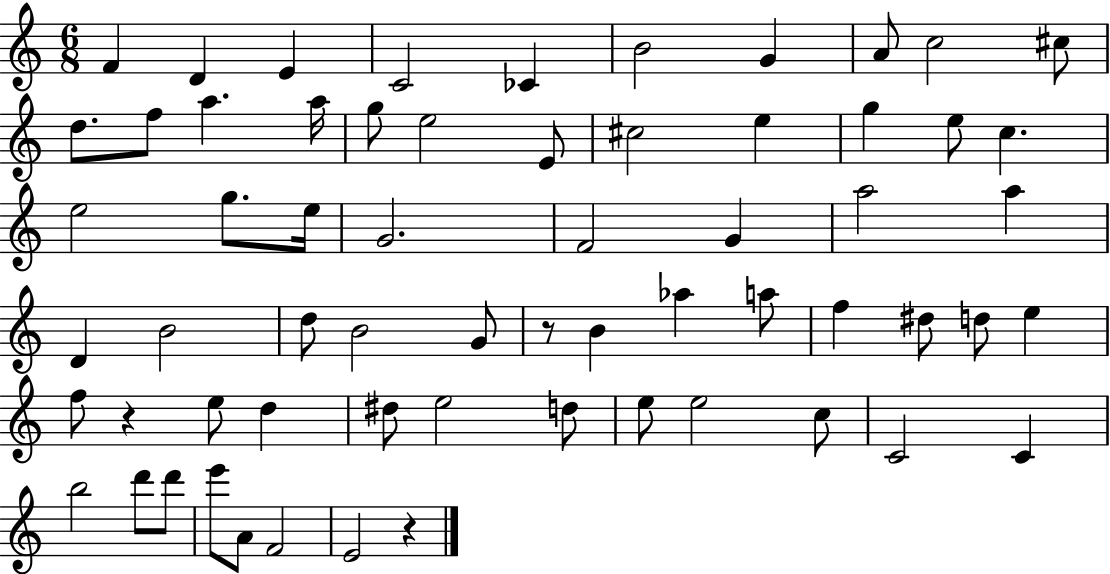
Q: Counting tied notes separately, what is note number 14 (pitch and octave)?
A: A5